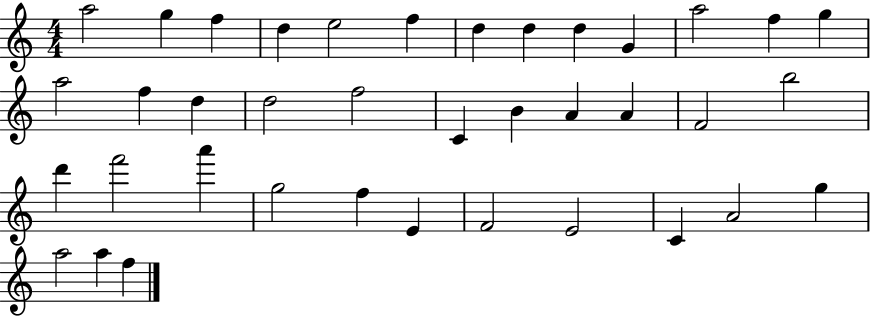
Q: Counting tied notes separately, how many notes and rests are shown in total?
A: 38